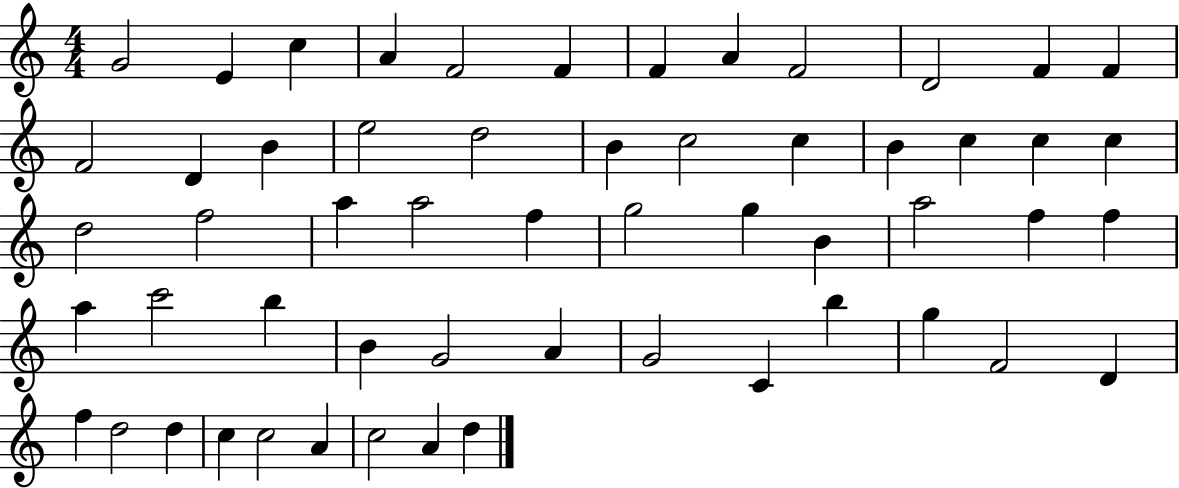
{
  \clef treble
  \numericTimeSignature
  \time 4/4
  \key c \major
  g'2 e'4 c''4 | a'4 f'2 f'4 | f'4 a'4 f'2 | d'2 f'4 f'4 | \break f'2 d'4 b'4 | e''2 d''2 | b'4 c''2 c''4 | b'4 c''4 c''4 c''4 | \break d''2 f''2 | a''4 a''2 f''4 | g''2 g''4 b'4 | a''2 f''4 f''4 | \break a''4 c'''2 b''4 | b'4 g'2 a'4 | g'2 c'4 b''4 | g''4 f'2 d'4 | \break f''4 d''2 d''4 | c''4 c''2 a'4 | c''2 a'4 d''4 | \bar "|."
}